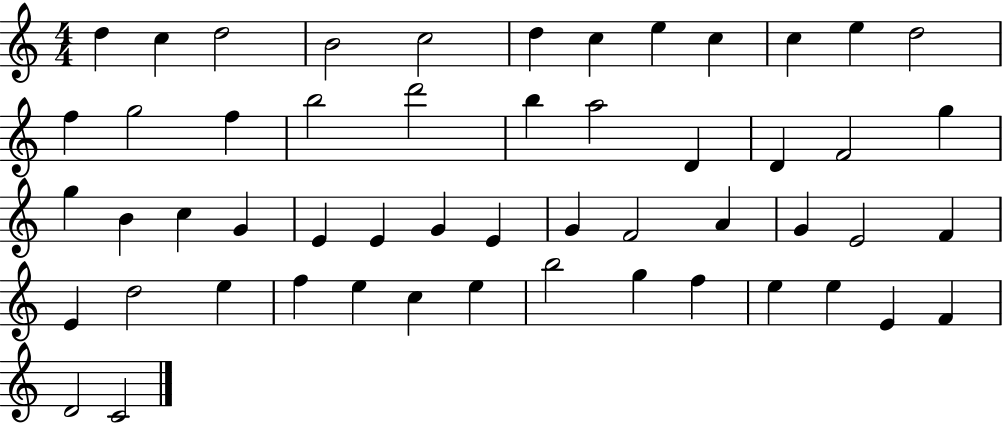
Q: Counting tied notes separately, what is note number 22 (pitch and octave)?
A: F4